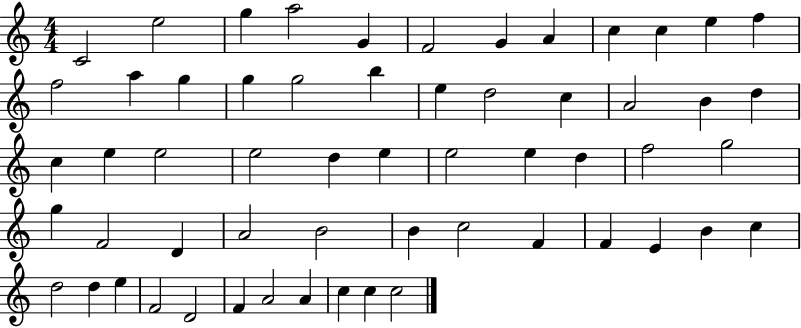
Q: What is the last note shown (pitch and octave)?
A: C5